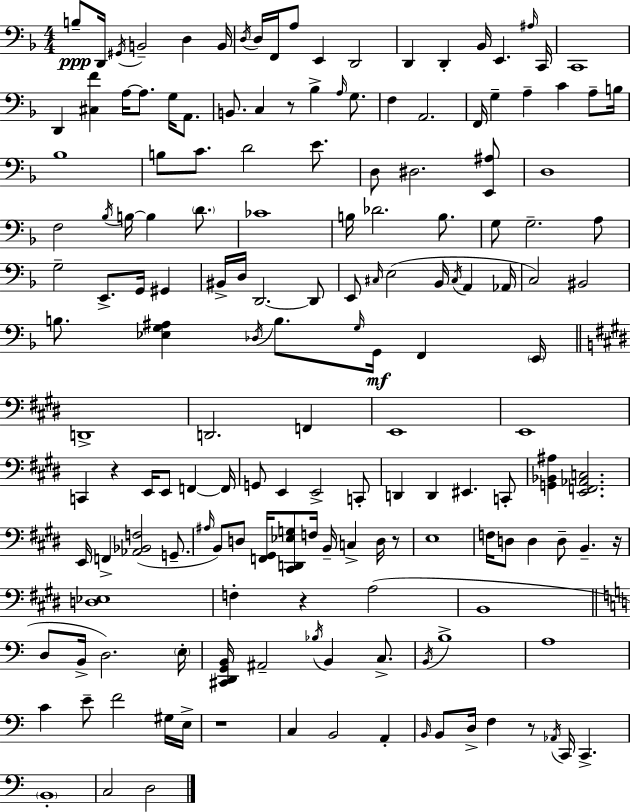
B3/e D2/s {G#2/s} B2/h D3/q B2/s {D3/s} D3/s F2/s A3/e E2/q D2/h D2/q D2/q Bb2/s E2/q. {A#3/s} C2/s C2/w D2/q [C#3,F4]/q A3/s A3/e. G3/s A2/e. B2/e. C3/q R/e Bb3/q {A3/s} G3/e. F3/q A2/h. F2/s G3/q A3/q C4/q A3/e B3/s Bb3/w B3/e C4/e. D4/h E4/e. D3/e D#3/h. [E2,A#3]/e D3/w F3/h {Bb3/s} B3/s B3/q D4/e. Cb4/w B3/s Db4/h. B3/e. G3/e G3/h. A3/e G3/h E2/e. G2/s G#2/q B#2/s D3/s D2/h. D2/e E2/e {C#3/s} E3/h Bb2/s {C#3/s} A2/q Ab2/s C3/h B#2/h B3/e. [Eb3,G3,A#3]/q {Db3/s} B3/e. {G3/s} G2/s F2/q E2/s D2/w D2/h. F2/q E2/w E2/w C2/q R/q E2/s E2/e F2/q F2/s G2/e E2/q E2/h C2/e D2/q D2/q E#2/q. C2/e [G2,Bb2,A#3]/q [E2,F2,Ab2,C3]/h. E2/s F2/q [Ab2,Bb2,F3]/h G2/e. {A#3/s} B2/e D3/e [F2,G#2]/s [C#2,D2,Eb3,G3]/e F3/s B2/s C3/q D3/s R/e E3/w F3/s D3/e D3/q D3/e B2/q. R/s [D3,Eb3]/w F3/q R/q A3/h B2/w D3/e B2/s D3/h. E3/s [C#2,D2,G2,B2]/s A#2/h {Bb3/s} B2/q C3/e. {B2/s} B3/w A3/w C4/q E4/e F4/h G#3/s E3/s R/w C3/q B2/h A2/q {B2/s} B2/e D3/s F3/q R/e {Ab2/s} C2/s C2/q. B2/w C3/h D3/h